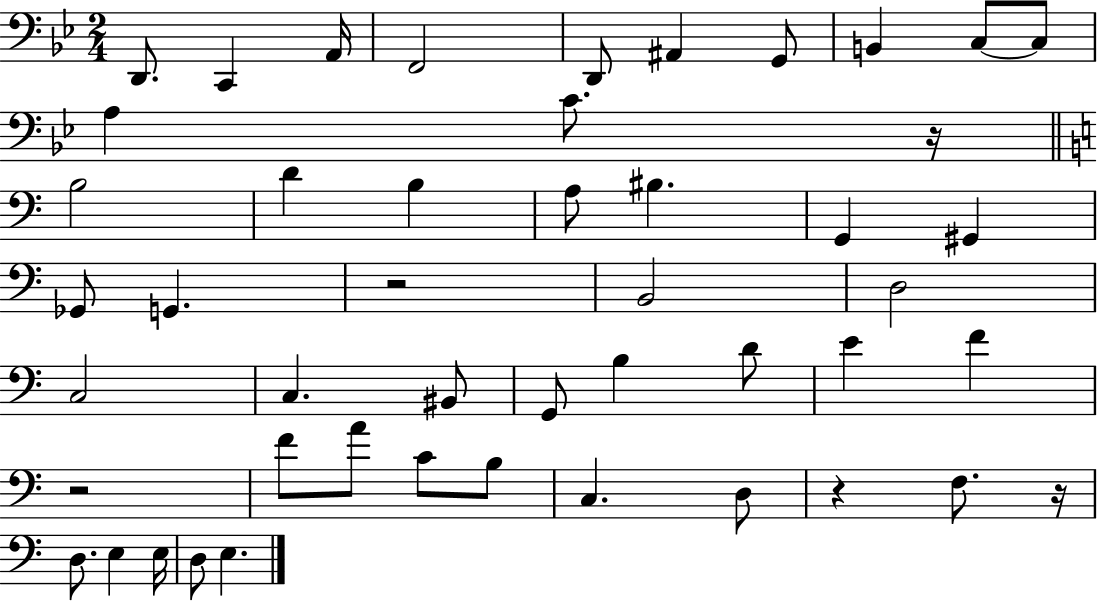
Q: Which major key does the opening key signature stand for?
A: Bb major